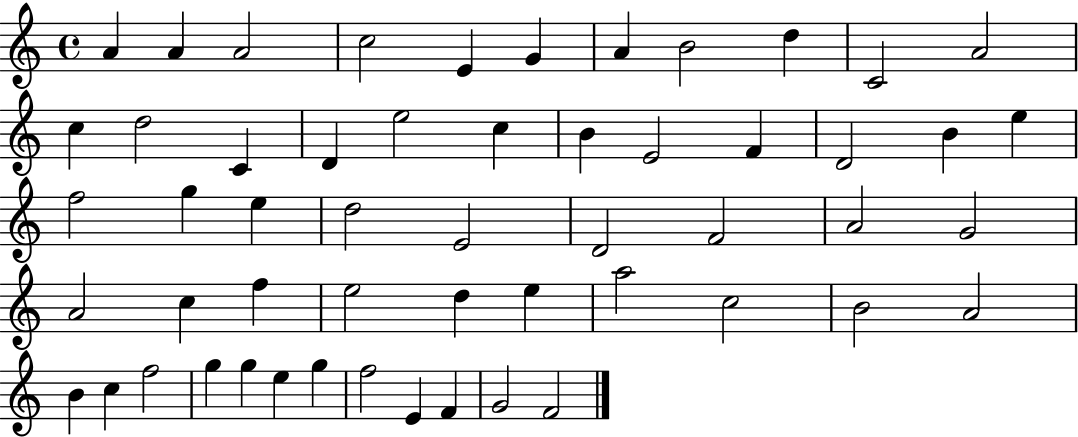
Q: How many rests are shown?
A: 0